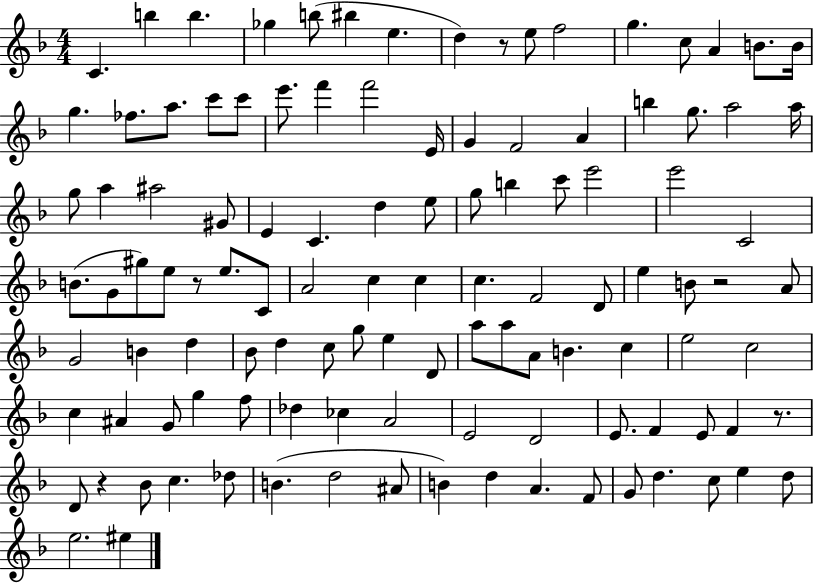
X:1
T:
M:4/4
L:1/8
K:F
C3 =b2 =b3 | _g2 (=b ^b2 e3 | d2) z e f4 | g3 c A2 =B3/2 =B/2 |
g3 _f3/2 a3/2 c' c' | e'3/2 f'2 f'4 E/2 | G2 F4 A2 | =b2 g3/2 a4 a/2 |
g a2 ^a4 ^G | E2 C3 d2 e | g =b2 c' e'4 | e'4 C4 |
(=B3/2 G ^g) e z e3/2 C | A4 c2 c2 | c3 F4 D | e2 =B z4 A |
G4 =B2 d2 | B d2 c g e2 D | a a A =B3 c2 | e4 c4 |
c2 ^A2 G g2 f | _d2 _c2 A4 | E4 D4 | E3/2 F2 E F2 z3/2 |
D z2 B c3 _d | (=B3 d4 ^A | =B2) d2 A3 F | G d3 c e2 d |
e6 ^e2 |]